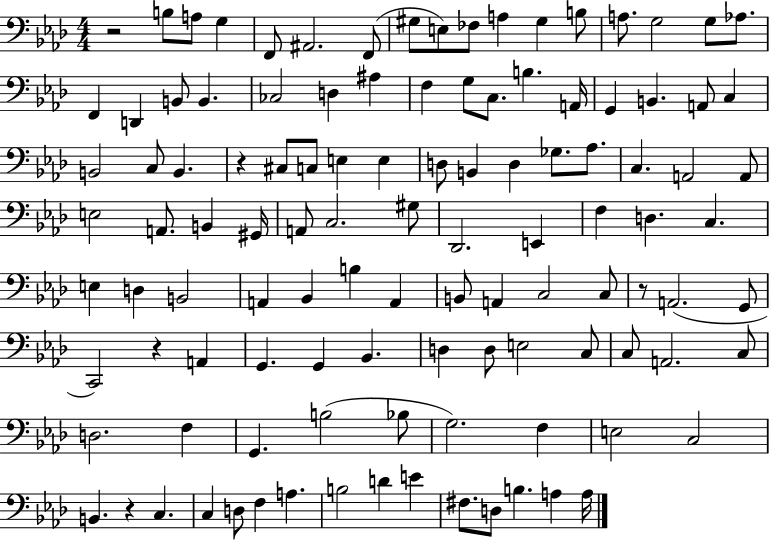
R/h B3/e A3/e G3/q F2/e A#2/h. F2/e G#3/e E3/e Fb3/e A3/q G#3/q B3/e A3/e. G3/h G3/e Ab3/e. F2/q D2/q B2/e B2/q. Cb3/h D3/q A#3/q F3/q G3/e C3/e. B3/q. A2/s G2/q B2/q. A2/e C3/q B2/h C3/e B2/q. R/q C#3/e C3/e E3/q E3/q D3/e B2/q D3/q Gb3/e. Ab3/e. C3/q. A2/h A2/e E3/h A2/e. B2/q G#2/s A2/e C3/h. G#3/e Db2/h. E2/q F3/q D3/q. C3/q. E3/q D3/q B2/h A2/q Bb2/q B3/q A2/q B2/e A2/q C3/h C3/e R/e A2/h. G2/e C2/h R/q A2/q G2/q. G2/q Bb2/q. D3/q D3/e E3/h C3/e C3/e A2/h. C3/e D3/h. F3/q G2/q. B3/h Bb3/e G3/h. F3/q E3/h C3/h B2/q. R/q C3/q. C3/q D3/e F3/q A3/q. B3/h D4/q E4/q F#3/e. D3/e B3/q. A3/q A3/s